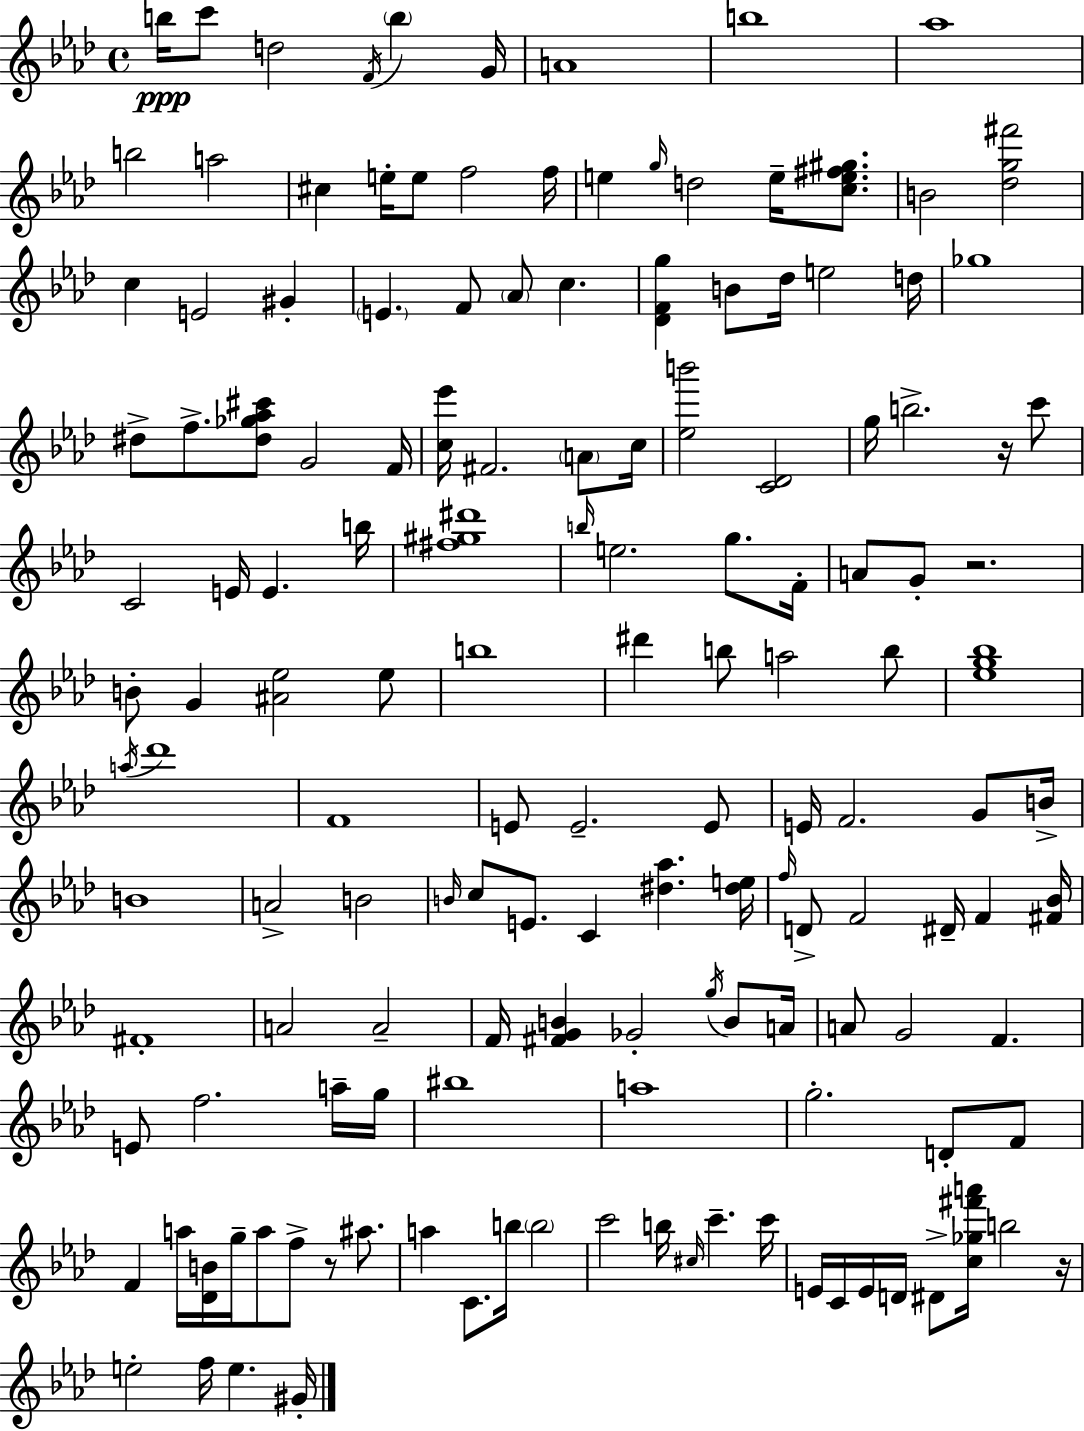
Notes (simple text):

B5/s C6/e D5/h {F4/s} B5/q G4/s A4/w B5/w Ab5/w B5/h A5/h C#5/q E5/s E5/e F5/h F5/s E5/q {G5/s} D5/h E5/s [C5,E5,F#5,G#5]/e. B4/h [Db5,G5,F#6]/h C5/q E4/h G#4/q E4/q. F4/e Ab4/e C5/q. [Db4,F4,G5]/q B4/e Db5/s E5/h D5/s Gb5/w D#5/e F5/e. [D#5,Gb5,Ab5,C#6]/e G4/h F4/s [C5,Eb6]/s F#4/h. A4/e C5/s [Eb5,B6]/h [C4,Db4]/h G5/s B5/h. R/s C6/e C4/h E4/s E4/q. B5/s [F#5,G#5,D#6]/w {B5/s} E5/h. G5/e. F4/s A4/e G4/e R/h. B4/e G4/q [A#4,Eb5]/h Eb5/e B5/w D#6/q B5/e A5/h B5/e [Eb5,G5,Bb5]/w {A5/s} Db6/w F4/w E4/e E4/h. E4/e E4/s F4/h. G4/e B4/s B4/w A4/h B4/h {B4/s} C5/e E4/e. C4/q [D#5,Ab5]/q. [D#5,E5]/s {F5/s} D4/e F4/h D#4/s F4/q [F#4,Bb4]/s F#4/w A4/h A4/h F4/s [F#4,G4,B4]/q Gb4/h {G5/s} B4/e A4/s A4/e G4/h F4/q. E4/e F5/h. A5/s G5/s B#5/w A5/w G5/h. D4/e F4/e F4/q A5/s [Db4,B4]/s G5/s A5/e F5/e R/e A#5/e. A5/q C4/e. B5/s B5/h C6/h B5/s {C#5/s} C6/q. C6/s E4/s C4/s E4/s D4/s D#4/e [C5,Gb5,F#6,A6]/s B5/h R/s E5/h F5/s E5/q. G#4/s